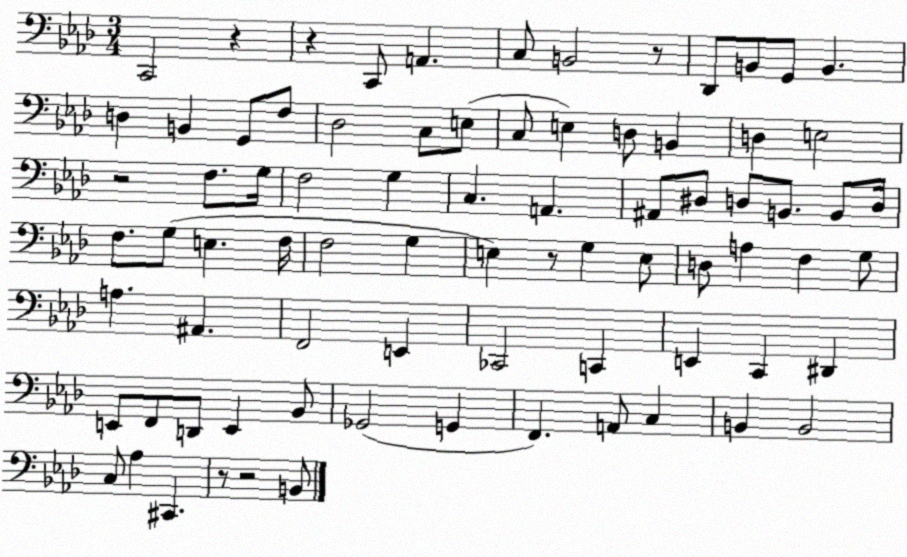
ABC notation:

X:1
T:
M:3/4
L:1/8
K:Ab clef=bass
C,,4 z2 | z2 C,, =A,,3 | C, =B,,4 z | D,, =B,, G,, =B,,3 |
=D,2 =B,,2 G,, F, | D,4 C, (=E, | C, =E,2) =D, =B,,2 | =D,2 =E,4 |
z4 F,3/2 G,/2 | F,4 G,2 | C,3 =A,,3 | ^A,, ^D, =D, =B,,3/2 =B,, =D,/2 |
F,3/2 (G, =E,3 F,/2 | F,4 G,2 | =E,2) z G,2 =E, | =D, =A,2 F,2 G, |
=A,3 ^A,,3 | F,,4 =E,,2 | _C,,4 =C,,2 | =E,,2 C,,2 ^D,,2 |
=E,, F,, =D,, =E,,2 B,, | (_G,,4 =G,,2 | F,,3) =A,, C,2 | =B,,2 =B,,4 |
C, A,2 ^C,,3 | z z4 =B,, |]